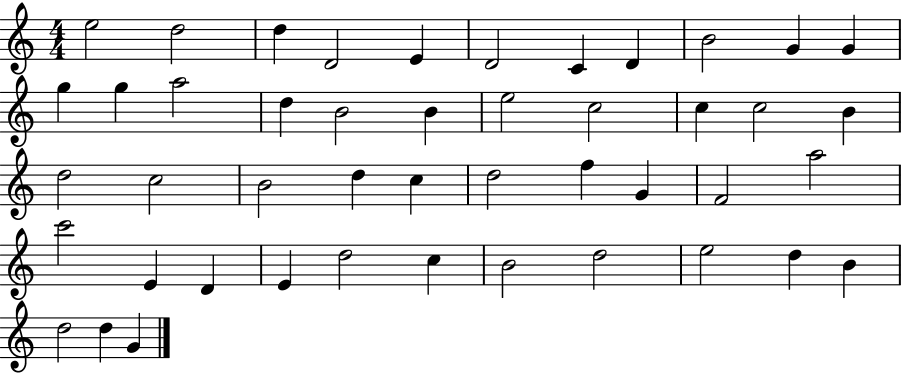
E5/h D5/h D5/q D4/h E4/q D4/h C4/q D4/q B4/h G4/q G4/q G5/q G5/q A5/h D5/q B4/h B4/q E5/h C5/h C5/q C5/h B4/q D5/h C5/h B4/h D5/q C5/q D5/h F5/q G4/q F4/h A5/h C6/h E4/q D4/q E4/q D5/h C5/q B4/h D5/h E5/h D5/q B4/q D5/h D5/q G4/q